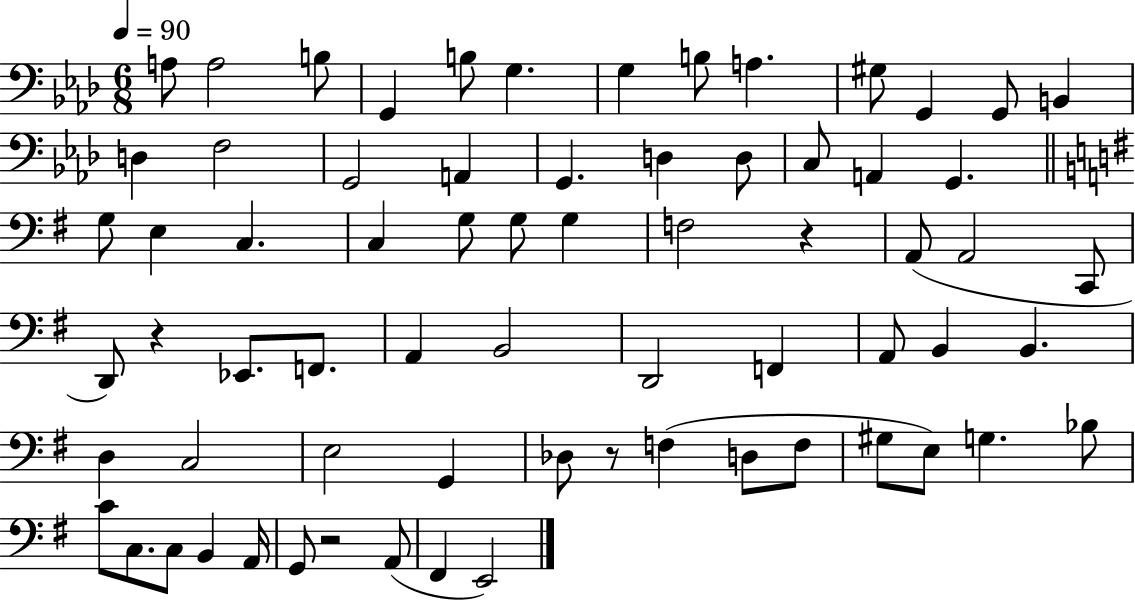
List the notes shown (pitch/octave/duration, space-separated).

A3/e A3/h B3/e G2/q B3/e G3/q. G3/q B3/e A3/q. G#3/e G2/q G2/e B2/q D3/q F3/h G2/h A2/q G2/q. D3/q D3/e C3/e A2/q G2/q. G3/e E3/q C3/q. C3/q G3/e G3/e G3/q F3/h R/q A2/e A2/h C2/e D2/e R/q Eb2/e. F2/e. A2/q B2/h D2/h F2/q A2/e B2/q B2/q. D3/q C3/h E3/h G2/q Db3/e R/e F3/q D3/e F3/e G#3/e E3/e G3/q. Bb3/e C4/e C3/e. C3/e B2/q A2/s G2/e R/h A2/e F#2/q E2/h